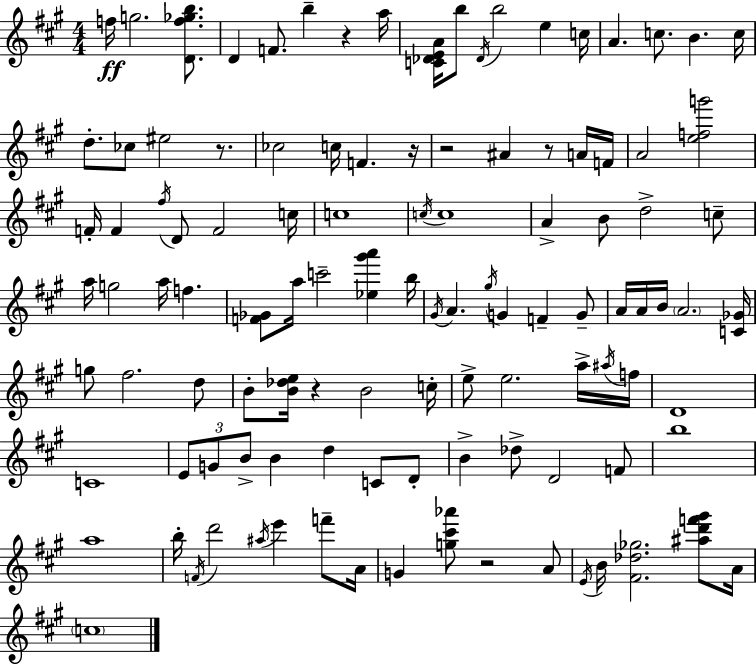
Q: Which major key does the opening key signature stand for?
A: A major